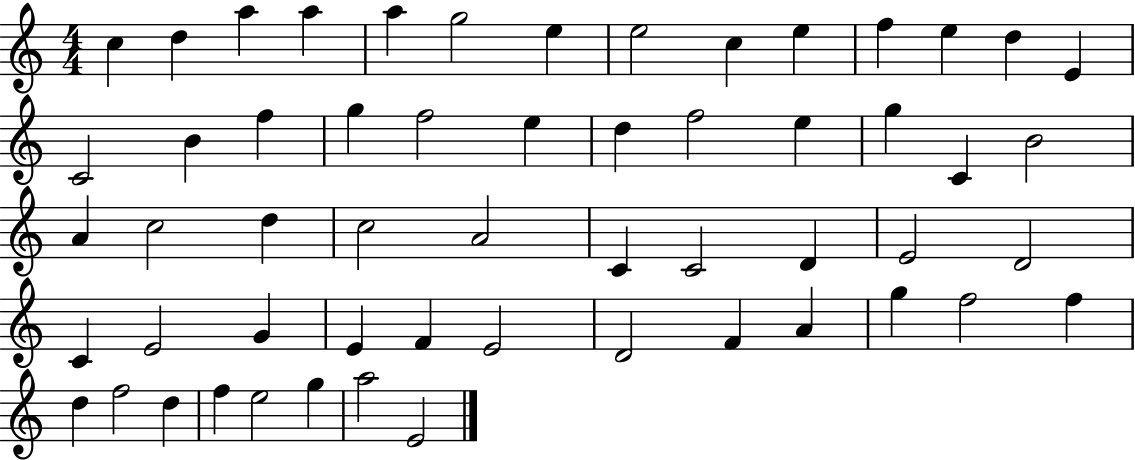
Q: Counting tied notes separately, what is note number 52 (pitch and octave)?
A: F5